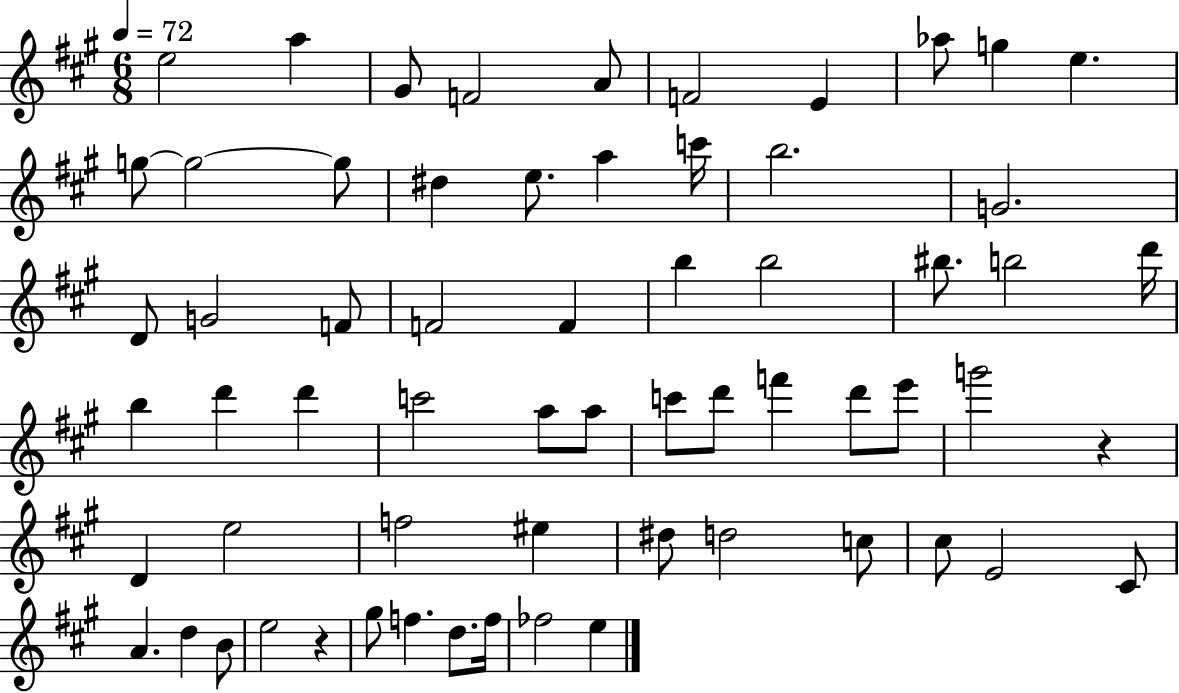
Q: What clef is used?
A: treble